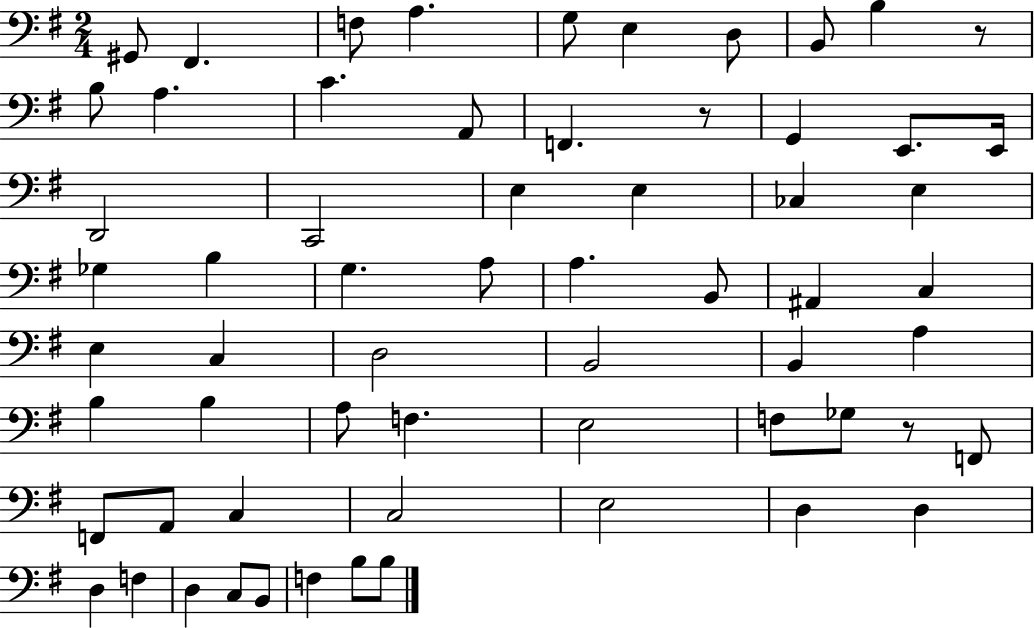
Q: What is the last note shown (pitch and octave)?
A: B3